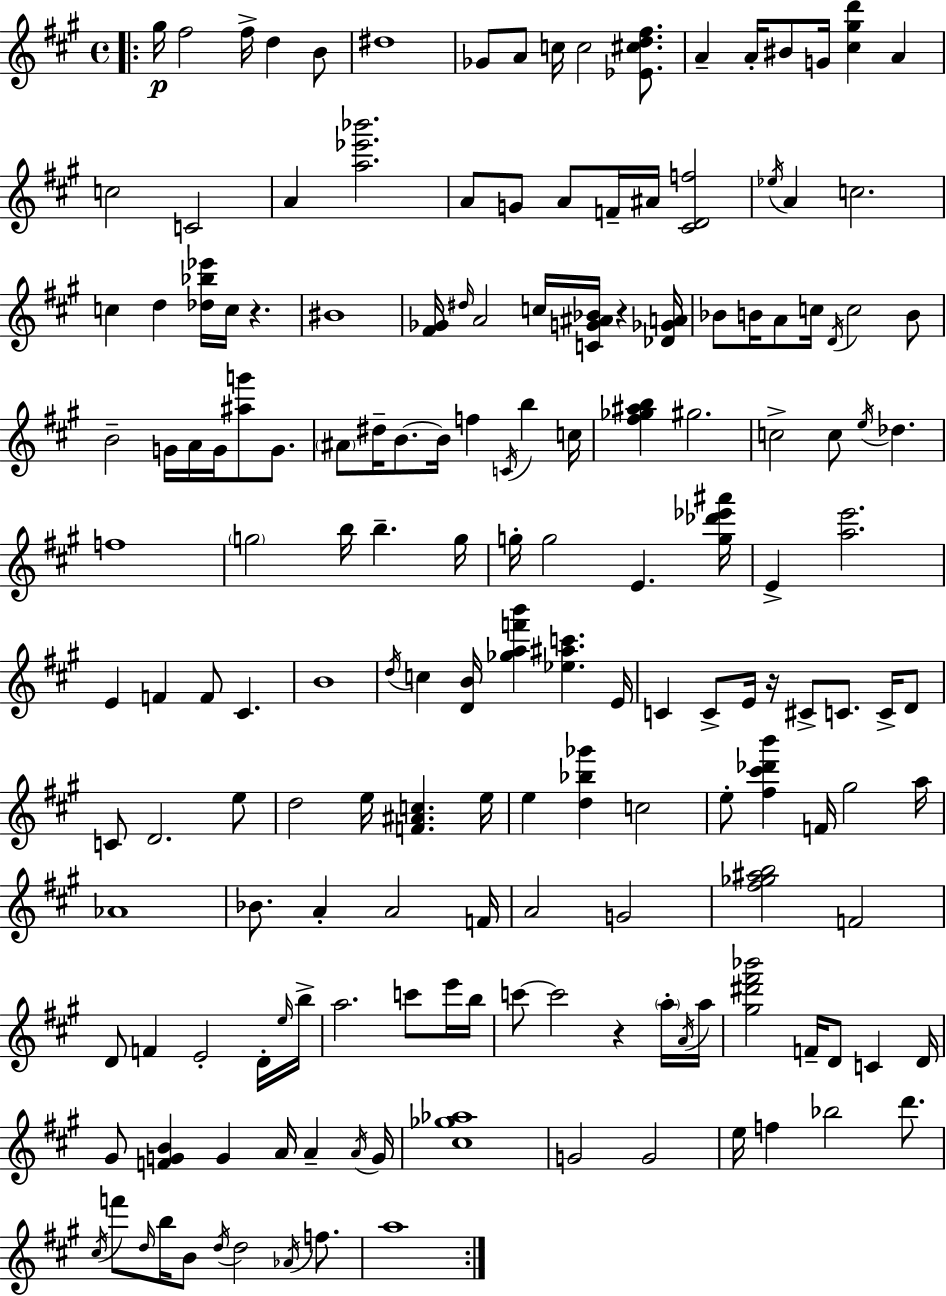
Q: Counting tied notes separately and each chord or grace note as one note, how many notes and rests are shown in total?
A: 169